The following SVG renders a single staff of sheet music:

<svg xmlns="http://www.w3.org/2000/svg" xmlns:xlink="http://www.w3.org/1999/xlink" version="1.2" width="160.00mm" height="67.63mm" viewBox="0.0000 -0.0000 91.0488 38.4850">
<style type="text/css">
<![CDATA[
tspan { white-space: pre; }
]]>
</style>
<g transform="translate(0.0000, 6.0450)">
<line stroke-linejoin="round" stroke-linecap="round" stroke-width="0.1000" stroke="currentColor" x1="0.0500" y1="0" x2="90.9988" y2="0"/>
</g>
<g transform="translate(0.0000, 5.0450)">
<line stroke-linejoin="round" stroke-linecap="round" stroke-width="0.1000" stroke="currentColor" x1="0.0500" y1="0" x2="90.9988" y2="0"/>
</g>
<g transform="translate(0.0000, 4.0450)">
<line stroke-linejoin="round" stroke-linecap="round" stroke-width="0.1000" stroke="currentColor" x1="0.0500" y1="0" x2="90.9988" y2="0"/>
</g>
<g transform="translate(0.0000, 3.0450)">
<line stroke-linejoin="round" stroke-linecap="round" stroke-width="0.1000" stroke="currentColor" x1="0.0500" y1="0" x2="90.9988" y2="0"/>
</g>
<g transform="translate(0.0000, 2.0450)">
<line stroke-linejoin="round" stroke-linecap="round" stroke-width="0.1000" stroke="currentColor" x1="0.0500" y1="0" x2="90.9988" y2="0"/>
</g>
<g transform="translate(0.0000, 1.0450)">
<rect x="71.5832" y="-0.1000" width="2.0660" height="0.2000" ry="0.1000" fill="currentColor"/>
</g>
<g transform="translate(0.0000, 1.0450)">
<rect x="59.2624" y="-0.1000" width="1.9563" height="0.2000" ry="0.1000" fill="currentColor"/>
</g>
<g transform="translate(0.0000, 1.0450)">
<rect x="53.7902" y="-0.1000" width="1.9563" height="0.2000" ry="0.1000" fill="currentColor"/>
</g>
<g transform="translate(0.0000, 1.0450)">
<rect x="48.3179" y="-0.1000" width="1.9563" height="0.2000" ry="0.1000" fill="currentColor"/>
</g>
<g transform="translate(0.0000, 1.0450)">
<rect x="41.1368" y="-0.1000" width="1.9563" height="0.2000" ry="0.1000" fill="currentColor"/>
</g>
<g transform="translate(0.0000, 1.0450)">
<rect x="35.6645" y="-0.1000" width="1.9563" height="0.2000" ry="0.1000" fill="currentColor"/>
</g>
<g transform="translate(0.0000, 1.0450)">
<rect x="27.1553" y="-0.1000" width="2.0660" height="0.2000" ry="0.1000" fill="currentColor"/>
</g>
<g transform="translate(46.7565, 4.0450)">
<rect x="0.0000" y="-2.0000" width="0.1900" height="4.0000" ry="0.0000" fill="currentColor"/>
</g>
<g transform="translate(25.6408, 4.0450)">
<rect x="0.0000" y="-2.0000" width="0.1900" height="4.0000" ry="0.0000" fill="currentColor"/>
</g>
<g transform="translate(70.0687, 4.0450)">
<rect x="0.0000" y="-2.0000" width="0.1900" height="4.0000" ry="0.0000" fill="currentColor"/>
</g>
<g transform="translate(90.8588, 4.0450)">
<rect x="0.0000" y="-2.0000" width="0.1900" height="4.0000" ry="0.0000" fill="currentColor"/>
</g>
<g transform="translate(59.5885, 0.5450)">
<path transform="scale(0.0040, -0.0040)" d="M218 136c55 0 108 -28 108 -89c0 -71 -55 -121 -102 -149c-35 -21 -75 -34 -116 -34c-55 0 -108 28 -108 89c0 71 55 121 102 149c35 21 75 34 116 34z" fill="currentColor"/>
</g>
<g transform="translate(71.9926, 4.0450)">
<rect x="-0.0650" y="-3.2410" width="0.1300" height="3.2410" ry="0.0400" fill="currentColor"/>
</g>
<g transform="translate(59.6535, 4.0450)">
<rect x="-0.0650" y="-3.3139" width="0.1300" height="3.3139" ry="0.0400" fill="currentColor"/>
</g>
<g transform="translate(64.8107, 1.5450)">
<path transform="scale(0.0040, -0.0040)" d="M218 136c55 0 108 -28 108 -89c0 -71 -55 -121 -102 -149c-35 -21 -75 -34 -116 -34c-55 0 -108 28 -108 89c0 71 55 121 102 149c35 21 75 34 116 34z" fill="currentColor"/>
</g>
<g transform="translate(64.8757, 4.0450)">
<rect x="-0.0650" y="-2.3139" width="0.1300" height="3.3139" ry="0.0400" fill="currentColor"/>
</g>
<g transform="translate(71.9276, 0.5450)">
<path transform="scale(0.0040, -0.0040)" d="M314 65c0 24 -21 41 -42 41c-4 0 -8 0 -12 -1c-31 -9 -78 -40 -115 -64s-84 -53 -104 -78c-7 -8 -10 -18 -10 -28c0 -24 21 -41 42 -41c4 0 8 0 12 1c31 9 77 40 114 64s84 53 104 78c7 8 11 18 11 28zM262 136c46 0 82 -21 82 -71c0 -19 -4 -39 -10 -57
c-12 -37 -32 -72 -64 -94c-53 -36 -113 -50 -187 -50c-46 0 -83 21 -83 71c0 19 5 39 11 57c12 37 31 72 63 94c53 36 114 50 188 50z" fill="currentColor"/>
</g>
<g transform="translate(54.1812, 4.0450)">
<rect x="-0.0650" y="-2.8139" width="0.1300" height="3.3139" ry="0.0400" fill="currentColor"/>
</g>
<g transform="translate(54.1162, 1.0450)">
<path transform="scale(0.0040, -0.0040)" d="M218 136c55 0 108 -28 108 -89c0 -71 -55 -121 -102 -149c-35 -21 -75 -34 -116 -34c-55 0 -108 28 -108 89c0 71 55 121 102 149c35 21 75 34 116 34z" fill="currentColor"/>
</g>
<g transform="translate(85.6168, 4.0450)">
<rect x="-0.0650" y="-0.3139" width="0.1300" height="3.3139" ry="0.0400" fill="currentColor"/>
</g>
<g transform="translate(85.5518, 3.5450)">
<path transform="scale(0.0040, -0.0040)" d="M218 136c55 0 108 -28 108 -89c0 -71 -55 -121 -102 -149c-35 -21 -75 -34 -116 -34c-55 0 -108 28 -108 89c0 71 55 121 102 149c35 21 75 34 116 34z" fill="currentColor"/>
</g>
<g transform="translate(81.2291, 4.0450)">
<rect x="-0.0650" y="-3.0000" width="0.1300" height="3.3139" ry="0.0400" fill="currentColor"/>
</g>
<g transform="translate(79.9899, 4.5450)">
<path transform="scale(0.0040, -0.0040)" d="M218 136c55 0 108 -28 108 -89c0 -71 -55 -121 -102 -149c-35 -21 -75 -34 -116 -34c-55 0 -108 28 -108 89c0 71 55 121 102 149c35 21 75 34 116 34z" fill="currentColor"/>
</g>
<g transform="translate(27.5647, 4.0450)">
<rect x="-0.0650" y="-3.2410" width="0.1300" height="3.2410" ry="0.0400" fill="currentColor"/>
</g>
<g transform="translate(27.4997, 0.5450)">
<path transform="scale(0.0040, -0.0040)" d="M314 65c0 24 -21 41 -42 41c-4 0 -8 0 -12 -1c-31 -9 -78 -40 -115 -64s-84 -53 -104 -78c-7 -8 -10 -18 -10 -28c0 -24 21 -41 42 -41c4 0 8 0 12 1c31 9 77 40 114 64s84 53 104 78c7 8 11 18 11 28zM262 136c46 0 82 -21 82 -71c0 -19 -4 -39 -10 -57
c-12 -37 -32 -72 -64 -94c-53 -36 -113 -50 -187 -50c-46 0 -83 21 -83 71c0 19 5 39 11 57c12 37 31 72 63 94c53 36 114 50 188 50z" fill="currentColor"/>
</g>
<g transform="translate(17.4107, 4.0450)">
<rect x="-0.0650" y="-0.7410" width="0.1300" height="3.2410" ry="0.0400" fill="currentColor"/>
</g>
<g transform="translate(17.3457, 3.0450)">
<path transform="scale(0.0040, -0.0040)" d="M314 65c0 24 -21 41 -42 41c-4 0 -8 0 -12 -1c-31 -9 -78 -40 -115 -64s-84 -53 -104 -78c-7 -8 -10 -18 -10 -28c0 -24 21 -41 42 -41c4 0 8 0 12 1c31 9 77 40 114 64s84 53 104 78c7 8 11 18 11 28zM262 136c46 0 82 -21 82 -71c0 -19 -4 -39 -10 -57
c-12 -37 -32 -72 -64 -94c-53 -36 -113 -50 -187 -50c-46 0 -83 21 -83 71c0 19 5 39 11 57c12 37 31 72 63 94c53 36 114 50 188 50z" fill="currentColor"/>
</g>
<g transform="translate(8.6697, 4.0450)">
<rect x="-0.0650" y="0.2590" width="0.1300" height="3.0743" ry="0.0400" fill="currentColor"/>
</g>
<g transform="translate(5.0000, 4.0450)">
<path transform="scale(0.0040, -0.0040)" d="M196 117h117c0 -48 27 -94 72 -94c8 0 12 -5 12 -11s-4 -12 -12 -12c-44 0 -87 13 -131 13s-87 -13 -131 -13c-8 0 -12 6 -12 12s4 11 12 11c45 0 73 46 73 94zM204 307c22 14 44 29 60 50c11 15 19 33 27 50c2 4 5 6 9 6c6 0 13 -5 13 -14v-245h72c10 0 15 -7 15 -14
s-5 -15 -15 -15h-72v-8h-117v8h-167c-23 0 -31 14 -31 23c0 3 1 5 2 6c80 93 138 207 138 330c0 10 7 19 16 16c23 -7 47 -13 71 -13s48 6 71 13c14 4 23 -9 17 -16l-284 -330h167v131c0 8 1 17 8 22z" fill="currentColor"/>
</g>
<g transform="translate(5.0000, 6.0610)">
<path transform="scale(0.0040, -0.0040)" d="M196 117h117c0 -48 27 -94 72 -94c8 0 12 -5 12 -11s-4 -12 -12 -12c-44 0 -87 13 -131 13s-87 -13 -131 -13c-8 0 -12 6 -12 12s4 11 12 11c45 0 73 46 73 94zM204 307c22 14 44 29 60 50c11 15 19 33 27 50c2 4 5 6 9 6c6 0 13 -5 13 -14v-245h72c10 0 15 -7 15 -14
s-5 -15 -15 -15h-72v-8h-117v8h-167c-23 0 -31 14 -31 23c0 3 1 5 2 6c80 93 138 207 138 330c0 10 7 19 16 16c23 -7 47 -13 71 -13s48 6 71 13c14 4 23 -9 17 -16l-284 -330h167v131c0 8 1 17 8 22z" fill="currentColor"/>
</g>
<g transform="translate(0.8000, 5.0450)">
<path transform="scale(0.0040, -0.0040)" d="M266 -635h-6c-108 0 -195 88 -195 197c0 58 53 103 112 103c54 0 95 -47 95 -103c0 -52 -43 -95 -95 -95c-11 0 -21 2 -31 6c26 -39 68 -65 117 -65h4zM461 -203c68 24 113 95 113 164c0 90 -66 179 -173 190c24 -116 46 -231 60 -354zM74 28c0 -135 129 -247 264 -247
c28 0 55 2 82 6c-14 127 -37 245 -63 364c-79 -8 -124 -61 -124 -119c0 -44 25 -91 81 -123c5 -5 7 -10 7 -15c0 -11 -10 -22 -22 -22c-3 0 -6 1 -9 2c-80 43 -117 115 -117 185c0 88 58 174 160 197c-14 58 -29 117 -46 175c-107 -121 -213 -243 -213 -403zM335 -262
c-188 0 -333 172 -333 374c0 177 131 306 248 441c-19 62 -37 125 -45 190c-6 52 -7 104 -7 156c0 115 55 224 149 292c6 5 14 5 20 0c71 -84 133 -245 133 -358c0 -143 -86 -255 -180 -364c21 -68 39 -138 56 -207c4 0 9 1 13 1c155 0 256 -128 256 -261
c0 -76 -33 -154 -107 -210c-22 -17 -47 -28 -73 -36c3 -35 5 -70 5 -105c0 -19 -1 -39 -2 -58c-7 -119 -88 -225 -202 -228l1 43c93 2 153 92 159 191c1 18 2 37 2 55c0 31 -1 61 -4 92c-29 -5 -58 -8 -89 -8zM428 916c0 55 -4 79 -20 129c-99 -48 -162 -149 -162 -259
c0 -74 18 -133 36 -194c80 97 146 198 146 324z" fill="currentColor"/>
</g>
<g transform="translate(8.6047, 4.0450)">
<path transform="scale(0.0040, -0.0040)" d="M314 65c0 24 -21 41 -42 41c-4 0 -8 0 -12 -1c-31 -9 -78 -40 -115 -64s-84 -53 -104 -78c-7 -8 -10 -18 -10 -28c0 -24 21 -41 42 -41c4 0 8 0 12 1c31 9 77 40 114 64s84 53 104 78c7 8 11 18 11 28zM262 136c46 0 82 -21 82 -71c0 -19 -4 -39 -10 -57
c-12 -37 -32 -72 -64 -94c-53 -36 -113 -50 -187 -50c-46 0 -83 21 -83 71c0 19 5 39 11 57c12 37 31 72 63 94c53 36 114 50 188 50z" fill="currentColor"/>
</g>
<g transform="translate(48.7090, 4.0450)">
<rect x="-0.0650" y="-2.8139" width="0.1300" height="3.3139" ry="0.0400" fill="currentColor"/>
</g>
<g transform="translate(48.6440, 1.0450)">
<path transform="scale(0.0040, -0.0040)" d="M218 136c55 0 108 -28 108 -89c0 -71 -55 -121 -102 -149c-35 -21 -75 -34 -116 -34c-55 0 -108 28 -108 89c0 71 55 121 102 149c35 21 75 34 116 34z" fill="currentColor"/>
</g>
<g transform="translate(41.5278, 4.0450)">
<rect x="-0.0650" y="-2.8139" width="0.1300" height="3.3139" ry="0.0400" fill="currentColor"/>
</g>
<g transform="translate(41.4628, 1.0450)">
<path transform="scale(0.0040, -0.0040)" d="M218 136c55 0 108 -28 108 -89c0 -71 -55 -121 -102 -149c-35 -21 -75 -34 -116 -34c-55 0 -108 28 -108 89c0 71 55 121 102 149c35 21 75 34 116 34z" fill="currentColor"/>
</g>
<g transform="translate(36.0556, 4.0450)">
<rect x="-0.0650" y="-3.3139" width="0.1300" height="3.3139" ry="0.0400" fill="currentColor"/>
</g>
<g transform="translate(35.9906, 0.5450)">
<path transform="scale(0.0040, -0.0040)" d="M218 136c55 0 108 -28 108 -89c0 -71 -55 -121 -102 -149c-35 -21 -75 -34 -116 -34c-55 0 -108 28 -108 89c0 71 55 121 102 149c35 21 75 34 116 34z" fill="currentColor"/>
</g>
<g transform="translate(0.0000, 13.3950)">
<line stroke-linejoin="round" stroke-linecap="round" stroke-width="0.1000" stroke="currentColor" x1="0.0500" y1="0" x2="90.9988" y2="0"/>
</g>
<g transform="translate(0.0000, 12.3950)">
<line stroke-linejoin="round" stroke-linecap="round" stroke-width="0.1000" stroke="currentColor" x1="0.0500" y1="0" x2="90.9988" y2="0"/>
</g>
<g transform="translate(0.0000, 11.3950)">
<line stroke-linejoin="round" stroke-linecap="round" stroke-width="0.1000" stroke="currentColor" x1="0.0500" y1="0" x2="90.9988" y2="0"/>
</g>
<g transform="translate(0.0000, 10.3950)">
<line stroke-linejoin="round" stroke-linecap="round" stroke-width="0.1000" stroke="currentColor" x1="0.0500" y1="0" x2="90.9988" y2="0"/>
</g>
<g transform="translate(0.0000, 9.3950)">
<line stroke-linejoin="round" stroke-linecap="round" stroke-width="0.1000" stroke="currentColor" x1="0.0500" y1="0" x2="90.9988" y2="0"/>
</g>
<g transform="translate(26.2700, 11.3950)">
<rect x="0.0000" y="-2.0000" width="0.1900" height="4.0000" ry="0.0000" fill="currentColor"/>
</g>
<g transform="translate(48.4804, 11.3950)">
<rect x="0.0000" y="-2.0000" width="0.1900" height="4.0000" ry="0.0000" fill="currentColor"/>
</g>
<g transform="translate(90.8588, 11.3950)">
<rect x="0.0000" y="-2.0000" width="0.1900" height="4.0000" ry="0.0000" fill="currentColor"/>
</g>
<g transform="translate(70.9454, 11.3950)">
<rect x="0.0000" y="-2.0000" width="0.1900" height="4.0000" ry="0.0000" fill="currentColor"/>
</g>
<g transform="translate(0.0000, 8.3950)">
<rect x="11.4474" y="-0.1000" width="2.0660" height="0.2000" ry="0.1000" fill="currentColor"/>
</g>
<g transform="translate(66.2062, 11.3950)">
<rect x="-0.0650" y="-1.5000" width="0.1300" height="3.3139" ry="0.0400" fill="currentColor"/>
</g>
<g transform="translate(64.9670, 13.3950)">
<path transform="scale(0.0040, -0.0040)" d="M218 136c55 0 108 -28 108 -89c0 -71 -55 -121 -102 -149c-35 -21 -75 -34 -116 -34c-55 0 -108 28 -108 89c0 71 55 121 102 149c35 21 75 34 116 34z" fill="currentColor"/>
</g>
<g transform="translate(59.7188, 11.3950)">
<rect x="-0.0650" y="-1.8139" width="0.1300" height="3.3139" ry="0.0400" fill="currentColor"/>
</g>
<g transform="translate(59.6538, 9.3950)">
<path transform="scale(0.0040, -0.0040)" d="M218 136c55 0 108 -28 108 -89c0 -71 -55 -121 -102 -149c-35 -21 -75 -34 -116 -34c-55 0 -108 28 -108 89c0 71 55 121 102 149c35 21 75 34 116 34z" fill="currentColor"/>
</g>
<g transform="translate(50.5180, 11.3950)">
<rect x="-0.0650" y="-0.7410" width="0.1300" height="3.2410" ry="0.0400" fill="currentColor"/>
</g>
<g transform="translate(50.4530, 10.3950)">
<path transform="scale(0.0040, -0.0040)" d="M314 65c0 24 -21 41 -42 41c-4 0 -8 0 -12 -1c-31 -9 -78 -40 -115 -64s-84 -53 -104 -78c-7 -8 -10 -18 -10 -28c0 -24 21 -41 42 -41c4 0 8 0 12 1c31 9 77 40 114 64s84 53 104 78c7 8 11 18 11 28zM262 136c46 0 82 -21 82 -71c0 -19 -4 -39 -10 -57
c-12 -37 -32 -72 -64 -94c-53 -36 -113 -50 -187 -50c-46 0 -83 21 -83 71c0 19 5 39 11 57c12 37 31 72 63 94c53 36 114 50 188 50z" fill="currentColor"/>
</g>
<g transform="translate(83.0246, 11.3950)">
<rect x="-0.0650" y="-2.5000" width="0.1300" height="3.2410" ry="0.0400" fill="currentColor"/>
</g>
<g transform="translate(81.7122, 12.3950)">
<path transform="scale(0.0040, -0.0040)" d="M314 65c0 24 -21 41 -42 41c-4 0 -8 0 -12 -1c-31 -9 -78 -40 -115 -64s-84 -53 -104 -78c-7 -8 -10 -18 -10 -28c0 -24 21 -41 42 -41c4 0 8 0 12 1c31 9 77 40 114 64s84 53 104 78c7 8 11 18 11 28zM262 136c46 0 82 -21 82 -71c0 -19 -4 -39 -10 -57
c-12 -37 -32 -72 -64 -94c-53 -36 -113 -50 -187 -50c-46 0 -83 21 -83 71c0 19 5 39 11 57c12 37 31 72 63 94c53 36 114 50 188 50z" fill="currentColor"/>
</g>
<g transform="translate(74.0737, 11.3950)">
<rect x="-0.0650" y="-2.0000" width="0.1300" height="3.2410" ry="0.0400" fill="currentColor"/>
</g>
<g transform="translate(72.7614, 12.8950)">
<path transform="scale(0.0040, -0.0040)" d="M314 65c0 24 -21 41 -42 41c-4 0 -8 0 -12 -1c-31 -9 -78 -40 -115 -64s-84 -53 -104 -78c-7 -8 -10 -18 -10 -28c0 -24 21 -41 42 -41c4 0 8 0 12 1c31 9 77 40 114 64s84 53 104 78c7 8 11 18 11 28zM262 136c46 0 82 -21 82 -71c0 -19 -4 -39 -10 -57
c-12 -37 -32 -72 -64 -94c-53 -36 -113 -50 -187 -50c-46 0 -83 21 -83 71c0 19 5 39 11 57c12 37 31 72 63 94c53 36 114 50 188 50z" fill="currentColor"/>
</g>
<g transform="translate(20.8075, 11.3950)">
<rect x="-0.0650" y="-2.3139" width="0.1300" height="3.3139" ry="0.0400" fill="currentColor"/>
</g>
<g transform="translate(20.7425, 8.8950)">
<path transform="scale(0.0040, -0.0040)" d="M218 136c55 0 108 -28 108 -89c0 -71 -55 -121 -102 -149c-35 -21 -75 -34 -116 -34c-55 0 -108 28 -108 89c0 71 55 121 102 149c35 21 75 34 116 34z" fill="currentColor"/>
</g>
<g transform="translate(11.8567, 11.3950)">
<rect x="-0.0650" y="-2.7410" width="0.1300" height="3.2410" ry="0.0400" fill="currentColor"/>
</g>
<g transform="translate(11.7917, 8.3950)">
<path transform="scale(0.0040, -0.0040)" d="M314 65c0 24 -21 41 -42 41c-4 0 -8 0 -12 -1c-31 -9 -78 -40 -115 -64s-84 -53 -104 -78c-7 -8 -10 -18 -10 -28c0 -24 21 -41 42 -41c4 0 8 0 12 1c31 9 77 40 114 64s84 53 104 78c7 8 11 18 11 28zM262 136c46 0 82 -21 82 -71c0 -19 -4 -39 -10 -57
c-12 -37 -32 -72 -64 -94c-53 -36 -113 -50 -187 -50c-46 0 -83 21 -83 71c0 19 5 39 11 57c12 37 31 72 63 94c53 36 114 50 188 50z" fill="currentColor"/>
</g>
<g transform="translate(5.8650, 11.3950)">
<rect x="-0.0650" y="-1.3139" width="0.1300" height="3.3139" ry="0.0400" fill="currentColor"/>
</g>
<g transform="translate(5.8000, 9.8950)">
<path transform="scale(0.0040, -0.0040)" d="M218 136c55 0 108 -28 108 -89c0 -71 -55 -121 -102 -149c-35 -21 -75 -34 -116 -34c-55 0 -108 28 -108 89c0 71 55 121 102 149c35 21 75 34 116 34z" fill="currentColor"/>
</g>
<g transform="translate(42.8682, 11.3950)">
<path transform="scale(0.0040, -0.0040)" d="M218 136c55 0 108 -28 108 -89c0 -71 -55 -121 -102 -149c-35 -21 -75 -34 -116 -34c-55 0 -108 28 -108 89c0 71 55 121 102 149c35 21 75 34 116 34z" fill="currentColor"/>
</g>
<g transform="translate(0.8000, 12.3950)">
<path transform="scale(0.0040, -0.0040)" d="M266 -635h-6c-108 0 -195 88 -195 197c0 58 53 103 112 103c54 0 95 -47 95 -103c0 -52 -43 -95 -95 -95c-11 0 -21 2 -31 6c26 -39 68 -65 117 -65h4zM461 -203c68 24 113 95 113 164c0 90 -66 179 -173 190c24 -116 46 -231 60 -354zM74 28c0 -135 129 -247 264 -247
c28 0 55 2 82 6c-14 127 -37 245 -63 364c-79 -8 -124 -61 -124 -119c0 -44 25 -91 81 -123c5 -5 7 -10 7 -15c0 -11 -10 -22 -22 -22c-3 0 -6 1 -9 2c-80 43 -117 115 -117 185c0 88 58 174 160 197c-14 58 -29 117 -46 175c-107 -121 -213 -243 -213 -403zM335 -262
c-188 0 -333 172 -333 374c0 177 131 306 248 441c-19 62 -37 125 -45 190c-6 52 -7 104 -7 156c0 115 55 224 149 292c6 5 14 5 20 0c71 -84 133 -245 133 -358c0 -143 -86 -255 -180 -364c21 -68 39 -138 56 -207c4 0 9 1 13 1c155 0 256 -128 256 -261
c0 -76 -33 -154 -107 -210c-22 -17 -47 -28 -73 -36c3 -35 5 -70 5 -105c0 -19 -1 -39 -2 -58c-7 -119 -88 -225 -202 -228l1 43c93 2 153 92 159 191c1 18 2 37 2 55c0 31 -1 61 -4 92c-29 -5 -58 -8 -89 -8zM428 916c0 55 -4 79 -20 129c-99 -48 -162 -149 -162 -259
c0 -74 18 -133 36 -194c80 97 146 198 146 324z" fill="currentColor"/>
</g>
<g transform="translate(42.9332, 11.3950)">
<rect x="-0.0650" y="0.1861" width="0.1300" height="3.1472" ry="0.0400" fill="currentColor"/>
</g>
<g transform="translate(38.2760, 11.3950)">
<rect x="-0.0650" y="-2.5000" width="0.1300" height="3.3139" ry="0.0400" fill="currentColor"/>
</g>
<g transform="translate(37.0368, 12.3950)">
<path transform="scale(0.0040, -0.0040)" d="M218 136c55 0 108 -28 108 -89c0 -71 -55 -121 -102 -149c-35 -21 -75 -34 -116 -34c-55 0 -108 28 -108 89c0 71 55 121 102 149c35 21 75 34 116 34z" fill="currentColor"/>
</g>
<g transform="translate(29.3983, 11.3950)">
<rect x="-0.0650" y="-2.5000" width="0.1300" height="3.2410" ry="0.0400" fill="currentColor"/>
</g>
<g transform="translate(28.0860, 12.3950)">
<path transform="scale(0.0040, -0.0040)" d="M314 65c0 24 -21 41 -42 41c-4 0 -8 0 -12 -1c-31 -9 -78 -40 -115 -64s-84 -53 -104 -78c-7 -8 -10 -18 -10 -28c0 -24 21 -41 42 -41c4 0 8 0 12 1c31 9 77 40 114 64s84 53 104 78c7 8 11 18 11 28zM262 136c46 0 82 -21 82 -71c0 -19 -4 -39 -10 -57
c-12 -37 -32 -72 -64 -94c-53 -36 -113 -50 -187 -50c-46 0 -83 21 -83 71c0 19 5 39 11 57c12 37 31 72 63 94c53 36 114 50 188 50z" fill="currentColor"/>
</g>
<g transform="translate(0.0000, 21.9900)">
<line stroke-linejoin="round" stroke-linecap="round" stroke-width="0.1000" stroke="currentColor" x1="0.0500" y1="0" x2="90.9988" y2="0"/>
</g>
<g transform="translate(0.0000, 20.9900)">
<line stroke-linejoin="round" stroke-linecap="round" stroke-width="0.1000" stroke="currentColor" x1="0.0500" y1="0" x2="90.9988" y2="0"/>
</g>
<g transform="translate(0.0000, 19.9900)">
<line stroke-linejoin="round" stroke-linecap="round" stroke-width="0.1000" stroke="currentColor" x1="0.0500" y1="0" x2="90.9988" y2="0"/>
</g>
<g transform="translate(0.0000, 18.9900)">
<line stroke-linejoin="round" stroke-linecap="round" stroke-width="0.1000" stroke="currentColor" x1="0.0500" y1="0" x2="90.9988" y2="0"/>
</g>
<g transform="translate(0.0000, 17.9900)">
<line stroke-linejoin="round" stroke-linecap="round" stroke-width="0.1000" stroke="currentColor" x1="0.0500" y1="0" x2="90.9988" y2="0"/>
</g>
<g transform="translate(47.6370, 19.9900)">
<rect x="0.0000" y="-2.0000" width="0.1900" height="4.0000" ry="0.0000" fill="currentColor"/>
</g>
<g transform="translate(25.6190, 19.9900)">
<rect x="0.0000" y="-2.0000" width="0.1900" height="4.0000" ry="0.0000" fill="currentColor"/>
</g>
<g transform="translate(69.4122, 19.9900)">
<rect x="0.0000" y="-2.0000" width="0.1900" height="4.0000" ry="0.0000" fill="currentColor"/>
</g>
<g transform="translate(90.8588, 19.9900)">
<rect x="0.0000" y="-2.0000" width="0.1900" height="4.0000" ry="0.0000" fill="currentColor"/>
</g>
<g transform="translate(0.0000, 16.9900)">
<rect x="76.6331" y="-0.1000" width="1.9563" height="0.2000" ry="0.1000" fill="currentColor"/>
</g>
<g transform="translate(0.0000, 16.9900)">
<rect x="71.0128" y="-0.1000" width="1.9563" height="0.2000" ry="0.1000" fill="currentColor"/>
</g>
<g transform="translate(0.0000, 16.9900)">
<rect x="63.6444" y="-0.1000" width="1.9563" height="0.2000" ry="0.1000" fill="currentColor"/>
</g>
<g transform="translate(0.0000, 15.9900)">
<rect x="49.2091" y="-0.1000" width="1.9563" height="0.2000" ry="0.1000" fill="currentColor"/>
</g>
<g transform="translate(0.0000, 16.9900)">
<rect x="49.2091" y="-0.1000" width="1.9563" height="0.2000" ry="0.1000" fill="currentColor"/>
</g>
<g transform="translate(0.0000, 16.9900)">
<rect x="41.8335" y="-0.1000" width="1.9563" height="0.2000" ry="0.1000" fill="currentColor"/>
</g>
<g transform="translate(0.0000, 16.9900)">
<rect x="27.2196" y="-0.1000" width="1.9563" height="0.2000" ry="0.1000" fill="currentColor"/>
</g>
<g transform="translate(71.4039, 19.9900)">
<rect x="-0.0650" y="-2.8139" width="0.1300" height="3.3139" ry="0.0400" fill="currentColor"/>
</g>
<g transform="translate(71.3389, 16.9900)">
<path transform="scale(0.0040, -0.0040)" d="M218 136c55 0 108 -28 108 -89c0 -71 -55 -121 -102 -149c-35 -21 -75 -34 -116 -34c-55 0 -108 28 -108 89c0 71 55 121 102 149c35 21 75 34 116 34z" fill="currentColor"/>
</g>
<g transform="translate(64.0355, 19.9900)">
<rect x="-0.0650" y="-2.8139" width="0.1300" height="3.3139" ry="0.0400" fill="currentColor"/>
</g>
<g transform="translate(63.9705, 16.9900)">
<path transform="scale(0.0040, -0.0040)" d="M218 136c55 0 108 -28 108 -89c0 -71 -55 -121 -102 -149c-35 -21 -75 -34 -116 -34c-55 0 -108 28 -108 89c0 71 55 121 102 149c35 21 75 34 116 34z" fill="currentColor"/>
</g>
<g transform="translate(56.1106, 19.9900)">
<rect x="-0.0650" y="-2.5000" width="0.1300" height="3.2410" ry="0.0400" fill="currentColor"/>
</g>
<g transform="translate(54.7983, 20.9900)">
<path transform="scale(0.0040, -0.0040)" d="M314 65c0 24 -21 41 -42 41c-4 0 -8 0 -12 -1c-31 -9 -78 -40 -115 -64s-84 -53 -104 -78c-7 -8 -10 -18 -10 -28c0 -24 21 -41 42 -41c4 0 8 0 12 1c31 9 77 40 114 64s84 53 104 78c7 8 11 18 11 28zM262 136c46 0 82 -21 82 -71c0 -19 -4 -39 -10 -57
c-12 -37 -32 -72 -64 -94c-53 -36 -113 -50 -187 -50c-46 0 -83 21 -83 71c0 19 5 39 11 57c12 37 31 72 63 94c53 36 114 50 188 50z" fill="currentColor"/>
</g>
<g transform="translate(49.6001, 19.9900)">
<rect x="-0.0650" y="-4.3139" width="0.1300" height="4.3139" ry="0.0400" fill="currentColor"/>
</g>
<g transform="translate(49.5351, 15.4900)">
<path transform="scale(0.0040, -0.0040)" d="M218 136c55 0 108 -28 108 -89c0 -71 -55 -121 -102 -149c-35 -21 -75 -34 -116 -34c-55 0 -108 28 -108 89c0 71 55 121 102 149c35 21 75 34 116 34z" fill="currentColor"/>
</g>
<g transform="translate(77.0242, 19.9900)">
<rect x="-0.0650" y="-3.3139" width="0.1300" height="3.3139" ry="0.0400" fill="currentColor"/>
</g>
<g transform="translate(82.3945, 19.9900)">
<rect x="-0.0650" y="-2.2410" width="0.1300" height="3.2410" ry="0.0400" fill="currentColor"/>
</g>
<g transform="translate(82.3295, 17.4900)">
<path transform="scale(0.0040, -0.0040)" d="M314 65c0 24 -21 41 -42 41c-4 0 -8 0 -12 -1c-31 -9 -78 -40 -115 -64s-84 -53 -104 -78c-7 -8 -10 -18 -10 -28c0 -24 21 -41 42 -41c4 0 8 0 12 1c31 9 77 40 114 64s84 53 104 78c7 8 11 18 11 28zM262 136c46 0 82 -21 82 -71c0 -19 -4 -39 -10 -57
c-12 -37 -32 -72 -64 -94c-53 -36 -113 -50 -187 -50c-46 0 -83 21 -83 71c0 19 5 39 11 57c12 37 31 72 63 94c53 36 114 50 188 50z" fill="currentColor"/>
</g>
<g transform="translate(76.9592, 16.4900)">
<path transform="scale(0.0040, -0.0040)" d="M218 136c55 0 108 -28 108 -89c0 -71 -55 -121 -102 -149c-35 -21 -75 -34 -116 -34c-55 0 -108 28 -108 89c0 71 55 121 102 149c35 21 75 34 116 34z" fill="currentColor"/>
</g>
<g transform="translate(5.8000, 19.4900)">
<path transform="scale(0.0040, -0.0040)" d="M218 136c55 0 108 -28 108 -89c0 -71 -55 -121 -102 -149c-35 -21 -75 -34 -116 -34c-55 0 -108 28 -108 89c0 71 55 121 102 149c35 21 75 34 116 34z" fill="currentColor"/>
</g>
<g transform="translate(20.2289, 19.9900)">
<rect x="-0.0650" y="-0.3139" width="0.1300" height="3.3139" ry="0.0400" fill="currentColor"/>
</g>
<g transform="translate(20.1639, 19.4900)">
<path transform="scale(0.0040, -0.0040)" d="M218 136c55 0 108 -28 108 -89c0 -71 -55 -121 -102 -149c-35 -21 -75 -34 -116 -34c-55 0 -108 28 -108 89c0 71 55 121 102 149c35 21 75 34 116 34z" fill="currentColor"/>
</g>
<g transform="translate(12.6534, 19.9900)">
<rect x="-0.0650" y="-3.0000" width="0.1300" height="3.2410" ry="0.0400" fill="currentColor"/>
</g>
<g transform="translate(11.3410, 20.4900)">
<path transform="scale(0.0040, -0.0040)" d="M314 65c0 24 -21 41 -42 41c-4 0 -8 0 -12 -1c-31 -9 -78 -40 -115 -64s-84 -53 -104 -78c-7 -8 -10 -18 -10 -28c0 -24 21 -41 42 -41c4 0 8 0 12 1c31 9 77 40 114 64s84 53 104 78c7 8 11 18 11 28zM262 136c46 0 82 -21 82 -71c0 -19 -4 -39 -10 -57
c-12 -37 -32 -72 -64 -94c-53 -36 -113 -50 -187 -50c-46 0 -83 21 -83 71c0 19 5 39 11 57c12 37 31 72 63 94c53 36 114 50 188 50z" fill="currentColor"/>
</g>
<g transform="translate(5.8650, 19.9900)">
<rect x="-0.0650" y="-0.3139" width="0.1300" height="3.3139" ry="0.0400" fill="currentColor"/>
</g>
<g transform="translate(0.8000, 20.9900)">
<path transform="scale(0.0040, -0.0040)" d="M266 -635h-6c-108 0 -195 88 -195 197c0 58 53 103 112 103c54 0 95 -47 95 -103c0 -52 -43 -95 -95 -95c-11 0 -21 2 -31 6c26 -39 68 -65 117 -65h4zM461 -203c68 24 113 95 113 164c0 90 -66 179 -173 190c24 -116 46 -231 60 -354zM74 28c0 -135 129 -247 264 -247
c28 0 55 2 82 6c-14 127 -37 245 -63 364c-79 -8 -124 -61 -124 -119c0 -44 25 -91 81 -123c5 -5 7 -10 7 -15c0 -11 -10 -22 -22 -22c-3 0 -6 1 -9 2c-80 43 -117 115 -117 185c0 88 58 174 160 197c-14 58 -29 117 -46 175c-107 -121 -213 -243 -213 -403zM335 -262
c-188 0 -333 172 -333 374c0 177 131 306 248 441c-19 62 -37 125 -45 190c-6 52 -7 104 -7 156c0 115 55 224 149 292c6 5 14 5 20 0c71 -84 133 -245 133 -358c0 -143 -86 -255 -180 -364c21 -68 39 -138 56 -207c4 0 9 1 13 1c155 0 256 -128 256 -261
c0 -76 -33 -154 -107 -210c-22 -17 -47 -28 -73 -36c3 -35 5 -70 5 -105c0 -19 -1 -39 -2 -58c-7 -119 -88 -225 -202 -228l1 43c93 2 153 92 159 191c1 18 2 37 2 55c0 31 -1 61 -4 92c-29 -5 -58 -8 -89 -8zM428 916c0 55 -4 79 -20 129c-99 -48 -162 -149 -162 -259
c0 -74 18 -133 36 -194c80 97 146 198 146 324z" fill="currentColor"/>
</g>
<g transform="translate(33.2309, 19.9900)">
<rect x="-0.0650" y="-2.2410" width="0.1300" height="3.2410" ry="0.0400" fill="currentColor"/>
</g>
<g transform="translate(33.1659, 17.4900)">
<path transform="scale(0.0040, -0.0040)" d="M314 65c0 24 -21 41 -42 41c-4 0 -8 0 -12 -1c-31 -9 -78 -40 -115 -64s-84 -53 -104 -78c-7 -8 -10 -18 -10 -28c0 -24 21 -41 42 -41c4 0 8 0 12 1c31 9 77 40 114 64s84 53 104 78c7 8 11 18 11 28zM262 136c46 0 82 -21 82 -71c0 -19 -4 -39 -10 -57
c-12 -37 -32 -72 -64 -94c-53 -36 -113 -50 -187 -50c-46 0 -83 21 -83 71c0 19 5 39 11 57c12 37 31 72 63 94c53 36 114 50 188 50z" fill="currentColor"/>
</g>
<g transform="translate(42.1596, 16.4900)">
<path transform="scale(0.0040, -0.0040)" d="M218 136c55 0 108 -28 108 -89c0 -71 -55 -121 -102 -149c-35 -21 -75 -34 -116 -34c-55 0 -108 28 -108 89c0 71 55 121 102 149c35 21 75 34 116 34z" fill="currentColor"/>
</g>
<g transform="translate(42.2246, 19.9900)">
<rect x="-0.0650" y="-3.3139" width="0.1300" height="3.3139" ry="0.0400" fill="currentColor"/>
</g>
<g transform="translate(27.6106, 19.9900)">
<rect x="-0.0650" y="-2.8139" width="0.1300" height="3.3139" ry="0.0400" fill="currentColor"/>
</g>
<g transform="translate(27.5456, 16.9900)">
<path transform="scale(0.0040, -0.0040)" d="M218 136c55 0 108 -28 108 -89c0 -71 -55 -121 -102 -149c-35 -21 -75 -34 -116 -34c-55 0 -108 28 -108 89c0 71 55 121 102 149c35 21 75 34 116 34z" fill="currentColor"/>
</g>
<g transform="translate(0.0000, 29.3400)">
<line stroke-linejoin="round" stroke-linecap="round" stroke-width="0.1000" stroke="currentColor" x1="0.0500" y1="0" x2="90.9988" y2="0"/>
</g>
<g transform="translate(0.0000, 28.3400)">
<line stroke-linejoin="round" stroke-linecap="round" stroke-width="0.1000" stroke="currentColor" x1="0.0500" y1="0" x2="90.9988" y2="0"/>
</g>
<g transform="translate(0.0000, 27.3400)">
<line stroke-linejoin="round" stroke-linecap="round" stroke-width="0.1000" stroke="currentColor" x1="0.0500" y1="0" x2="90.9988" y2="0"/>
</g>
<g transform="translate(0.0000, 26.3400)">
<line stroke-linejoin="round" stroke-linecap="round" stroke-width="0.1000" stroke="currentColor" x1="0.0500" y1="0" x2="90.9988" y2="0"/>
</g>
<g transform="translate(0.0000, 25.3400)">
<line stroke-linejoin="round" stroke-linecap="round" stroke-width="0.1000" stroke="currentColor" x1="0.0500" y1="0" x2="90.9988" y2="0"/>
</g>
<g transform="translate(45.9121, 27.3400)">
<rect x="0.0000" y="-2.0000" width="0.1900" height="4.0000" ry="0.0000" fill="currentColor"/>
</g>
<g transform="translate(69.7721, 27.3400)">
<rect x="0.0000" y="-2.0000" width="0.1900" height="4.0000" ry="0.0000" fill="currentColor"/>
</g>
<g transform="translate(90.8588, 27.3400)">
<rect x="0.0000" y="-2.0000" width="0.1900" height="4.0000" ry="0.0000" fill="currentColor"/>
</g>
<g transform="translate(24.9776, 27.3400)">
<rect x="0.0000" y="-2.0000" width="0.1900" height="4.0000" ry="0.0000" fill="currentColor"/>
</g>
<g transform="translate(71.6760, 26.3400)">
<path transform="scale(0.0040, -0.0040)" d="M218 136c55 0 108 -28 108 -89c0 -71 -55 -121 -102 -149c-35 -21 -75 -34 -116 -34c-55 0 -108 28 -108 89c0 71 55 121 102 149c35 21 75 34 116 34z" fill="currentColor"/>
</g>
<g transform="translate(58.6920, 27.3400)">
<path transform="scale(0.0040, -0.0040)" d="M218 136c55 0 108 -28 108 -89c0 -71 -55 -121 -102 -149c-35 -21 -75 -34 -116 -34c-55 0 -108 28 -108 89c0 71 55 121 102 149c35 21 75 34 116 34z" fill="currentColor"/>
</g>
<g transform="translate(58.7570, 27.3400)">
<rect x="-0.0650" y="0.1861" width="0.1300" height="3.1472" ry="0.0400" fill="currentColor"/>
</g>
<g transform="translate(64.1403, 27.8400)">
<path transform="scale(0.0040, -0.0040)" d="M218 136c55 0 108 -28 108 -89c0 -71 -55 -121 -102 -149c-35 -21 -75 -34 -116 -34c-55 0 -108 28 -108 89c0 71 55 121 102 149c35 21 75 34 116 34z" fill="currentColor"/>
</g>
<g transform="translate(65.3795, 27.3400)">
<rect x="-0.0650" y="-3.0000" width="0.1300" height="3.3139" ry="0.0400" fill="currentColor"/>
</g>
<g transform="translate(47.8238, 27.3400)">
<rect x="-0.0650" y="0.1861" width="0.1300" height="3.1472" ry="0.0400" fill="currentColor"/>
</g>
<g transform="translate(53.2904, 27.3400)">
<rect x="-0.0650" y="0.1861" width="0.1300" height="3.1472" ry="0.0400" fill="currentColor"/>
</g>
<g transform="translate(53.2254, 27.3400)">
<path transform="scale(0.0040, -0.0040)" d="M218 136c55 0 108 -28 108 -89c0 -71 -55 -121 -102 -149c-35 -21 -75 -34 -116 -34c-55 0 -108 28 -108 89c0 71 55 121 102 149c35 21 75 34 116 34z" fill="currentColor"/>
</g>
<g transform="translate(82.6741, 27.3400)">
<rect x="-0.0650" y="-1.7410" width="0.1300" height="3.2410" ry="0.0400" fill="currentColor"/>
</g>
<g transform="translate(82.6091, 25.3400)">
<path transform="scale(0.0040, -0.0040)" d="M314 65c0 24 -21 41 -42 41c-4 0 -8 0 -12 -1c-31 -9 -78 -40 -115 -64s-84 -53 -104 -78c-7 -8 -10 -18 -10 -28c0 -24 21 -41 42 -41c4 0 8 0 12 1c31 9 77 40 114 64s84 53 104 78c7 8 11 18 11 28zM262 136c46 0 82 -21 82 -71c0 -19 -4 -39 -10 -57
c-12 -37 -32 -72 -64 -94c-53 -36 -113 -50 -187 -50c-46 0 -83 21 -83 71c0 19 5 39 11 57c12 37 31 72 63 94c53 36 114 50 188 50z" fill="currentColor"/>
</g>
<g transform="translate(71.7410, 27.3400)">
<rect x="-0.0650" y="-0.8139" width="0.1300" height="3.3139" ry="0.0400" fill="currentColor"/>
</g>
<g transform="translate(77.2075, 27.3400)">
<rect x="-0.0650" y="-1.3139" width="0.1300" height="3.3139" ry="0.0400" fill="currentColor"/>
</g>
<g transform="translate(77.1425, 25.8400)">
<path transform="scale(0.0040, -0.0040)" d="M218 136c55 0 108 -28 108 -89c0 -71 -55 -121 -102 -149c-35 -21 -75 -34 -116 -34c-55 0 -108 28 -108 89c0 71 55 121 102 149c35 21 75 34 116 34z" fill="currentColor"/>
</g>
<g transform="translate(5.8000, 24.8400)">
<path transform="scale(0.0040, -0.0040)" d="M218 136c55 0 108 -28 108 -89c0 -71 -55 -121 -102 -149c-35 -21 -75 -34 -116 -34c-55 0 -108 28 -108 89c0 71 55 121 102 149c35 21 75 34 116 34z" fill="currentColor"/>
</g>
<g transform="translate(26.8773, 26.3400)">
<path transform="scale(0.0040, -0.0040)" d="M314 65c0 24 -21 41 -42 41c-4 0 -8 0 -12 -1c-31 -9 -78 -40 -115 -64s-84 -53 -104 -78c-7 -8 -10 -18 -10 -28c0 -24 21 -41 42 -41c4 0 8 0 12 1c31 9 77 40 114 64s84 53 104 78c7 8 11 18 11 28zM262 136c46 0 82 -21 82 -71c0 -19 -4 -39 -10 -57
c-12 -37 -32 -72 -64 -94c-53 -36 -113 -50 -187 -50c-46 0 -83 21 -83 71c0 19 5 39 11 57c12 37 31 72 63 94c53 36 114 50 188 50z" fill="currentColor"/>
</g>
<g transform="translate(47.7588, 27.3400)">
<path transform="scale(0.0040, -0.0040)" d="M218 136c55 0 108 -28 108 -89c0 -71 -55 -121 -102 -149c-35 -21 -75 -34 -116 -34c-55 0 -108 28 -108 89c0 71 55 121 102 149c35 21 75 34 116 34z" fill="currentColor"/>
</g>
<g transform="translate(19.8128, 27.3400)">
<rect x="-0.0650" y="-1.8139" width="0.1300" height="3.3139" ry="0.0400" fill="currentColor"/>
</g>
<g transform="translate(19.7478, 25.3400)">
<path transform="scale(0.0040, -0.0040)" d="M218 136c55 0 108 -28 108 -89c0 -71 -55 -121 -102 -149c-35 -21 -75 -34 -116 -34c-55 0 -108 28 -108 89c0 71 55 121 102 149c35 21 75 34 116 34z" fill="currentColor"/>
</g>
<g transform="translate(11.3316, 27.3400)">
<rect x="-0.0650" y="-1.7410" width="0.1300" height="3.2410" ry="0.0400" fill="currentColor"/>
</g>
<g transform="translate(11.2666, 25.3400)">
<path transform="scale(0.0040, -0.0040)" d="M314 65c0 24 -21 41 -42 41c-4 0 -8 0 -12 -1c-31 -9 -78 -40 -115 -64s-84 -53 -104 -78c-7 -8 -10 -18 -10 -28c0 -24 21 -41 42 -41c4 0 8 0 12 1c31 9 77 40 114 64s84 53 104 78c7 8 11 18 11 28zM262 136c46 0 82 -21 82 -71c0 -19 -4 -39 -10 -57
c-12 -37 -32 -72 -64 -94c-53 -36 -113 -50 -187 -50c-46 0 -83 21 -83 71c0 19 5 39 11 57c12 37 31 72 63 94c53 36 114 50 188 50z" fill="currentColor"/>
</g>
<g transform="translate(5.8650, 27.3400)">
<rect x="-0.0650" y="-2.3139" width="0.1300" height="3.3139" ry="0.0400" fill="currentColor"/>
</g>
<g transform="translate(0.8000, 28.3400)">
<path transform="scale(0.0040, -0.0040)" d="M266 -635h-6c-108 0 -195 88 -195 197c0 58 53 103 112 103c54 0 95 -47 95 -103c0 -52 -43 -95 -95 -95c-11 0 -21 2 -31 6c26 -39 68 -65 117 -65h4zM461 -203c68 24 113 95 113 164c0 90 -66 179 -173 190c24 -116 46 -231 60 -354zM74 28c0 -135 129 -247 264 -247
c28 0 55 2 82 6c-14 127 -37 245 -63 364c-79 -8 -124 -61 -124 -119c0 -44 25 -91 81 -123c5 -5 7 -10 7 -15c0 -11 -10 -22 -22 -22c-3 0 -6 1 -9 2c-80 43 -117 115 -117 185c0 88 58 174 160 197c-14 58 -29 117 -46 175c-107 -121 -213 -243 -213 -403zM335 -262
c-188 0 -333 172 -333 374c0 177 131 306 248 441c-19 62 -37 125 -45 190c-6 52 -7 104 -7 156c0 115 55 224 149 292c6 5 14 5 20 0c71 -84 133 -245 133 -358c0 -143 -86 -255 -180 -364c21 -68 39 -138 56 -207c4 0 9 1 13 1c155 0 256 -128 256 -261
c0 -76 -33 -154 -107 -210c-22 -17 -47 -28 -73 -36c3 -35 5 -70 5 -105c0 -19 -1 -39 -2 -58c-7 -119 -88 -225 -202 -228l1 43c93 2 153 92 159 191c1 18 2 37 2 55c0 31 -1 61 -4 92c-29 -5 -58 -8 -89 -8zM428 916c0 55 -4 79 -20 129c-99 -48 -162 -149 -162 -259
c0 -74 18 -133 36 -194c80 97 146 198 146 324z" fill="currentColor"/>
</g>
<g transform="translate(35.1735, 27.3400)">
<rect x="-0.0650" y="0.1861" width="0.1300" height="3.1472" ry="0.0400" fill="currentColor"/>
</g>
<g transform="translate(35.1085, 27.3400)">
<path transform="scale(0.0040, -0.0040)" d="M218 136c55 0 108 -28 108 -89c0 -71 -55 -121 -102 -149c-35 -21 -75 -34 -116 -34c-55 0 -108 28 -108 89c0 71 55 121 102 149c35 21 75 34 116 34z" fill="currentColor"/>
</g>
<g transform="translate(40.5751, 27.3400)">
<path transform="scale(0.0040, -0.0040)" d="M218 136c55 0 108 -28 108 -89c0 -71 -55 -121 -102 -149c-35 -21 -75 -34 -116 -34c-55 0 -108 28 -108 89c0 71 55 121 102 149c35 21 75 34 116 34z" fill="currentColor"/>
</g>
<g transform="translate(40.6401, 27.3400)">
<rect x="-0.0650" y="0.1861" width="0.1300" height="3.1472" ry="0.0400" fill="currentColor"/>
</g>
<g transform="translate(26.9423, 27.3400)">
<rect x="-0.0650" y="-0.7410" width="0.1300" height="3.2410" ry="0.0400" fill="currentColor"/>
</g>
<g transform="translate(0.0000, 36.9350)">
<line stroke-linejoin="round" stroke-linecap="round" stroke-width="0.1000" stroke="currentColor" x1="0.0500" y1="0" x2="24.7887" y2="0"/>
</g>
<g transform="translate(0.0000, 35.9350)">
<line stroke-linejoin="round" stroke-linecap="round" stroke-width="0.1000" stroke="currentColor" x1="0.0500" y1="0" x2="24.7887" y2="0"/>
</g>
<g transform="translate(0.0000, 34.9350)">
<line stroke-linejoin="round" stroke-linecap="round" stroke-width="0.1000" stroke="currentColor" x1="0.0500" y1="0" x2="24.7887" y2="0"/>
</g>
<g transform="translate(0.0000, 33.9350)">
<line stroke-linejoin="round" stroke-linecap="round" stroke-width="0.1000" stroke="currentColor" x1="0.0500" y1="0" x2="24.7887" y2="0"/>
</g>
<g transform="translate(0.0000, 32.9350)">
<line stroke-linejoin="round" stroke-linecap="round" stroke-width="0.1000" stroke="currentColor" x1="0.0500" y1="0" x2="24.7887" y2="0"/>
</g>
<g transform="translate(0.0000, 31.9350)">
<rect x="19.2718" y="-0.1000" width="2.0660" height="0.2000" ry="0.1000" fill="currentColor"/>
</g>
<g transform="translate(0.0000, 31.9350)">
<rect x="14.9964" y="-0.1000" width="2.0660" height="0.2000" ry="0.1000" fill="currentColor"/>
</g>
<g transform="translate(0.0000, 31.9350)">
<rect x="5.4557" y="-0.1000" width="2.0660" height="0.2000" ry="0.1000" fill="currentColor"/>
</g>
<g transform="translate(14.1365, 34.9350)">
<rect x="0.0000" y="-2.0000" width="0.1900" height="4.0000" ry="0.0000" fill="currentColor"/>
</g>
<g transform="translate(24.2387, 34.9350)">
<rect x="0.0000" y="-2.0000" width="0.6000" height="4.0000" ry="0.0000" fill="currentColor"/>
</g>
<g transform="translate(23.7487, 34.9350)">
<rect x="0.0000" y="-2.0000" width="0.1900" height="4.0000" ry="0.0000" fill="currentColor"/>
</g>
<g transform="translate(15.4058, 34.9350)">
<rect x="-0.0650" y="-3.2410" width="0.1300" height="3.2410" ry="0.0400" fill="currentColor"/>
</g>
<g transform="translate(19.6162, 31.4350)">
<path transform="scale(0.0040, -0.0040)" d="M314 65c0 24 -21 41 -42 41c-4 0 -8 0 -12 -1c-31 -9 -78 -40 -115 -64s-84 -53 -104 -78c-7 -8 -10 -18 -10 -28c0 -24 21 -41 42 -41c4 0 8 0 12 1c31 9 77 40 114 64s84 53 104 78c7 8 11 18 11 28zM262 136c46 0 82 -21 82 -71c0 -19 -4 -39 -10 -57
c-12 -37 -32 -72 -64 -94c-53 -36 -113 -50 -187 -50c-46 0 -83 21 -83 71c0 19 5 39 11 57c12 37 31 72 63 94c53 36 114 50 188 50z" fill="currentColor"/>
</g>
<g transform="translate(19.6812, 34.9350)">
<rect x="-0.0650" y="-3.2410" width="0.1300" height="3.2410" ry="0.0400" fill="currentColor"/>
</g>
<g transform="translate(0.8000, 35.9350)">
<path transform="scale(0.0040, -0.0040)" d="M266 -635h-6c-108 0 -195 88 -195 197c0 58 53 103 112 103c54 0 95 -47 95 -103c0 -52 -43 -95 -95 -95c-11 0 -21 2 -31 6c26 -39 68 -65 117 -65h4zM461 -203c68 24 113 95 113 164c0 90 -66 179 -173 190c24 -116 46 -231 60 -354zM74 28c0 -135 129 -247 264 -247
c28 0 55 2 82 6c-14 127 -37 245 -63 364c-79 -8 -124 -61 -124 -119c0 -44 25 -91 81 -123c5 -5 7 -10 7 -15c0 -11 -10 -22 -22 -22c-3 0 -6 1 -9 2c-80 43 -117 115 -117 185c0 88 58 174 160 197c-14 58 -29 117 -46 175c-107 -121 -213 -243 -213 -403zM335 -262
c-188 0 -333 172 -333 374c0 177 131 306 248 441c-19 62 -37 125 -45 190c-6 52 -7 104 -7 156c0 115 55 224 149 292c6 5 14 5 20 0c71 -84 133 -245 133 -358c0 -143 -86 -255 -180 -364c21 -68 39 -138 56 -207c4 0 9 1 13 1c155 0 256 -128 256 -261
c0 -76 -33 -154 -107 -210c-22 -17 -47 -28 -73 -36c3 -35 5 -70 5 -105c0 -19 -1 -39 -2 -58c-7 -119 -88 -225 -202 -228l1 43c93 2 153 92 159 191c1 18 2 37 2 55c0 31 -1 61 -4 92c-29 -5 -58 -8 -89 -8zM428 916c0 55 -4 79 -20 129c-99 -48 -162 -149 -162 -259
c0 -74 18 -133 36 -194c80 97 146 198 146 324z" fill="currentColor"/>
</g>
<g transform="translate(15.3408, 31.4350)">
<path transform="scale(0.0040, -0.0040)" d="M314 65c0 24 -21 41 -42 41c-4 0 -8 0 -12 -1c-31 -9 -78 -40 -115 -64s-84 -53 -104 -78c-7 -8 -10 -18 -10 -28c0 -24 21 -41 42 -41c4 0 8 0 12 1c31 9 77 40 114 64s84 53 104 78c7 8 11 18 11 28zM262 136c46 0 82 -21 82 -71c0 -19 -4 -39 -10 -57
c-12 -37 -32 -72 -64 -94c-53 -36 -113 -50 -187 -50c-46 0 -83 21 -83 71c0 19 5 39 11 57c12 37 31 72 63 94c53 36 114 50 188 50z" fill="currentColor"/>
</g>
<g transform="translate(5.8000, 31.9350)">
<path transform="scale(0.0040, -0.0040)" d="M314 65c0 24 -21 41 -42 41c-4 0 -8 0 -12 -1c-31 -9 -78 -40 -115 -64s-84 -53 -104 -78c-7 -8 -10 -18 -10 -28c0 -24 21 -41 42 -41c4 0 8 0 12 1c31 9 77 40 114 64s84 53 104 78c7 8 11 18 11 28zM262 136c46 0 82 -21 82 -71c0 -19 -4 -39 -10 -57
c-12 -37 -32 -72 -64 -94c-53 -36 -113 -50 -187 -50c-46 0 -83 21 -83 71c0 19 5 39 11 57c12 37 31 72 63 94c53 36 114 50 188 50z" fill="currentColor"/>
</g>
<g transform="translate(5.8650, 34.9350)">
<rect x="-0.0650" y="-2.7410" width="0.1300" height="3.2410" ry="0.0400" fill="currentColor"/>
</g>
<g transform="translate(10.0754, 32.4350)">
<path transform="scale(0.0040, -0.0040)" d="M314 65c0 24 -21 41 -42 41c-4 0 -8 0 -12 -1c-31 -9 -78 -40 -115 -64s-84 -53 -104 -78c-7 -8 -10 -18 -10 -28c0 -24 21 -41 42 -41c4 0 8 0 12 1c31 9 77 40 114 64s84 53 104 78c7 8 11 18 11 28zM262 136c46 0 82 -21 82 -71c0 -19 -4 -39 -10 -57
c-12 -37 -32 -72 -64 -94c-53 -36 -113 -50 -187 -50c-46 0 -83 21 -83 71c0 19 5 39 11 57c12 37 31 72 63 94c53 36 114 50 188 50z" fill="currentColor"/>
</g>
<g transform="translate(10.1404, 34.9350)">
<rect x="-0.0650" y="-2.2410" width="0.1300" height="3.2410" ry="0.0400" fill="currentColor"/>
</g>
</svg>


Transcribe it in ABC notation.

X:1
T:
M:4/4
L:1/8
K:C
B4 d4 | b4 b2 a2 | a2 a2 b2 g2 | b4 A2 c2 |
e2 a4 g2 | G4 G2 B2 | d4 f2 E2 | F4 G4 |
c2 A4 c2 | a2 g4 b2 | d'2 G4 a2 | a2 b2 g4 |
g2 f4 f2 | d4 B2 B2 | B2 B2 B2 A2 | d2 e2 f4 |
a4 g4 | b4 b4 |]